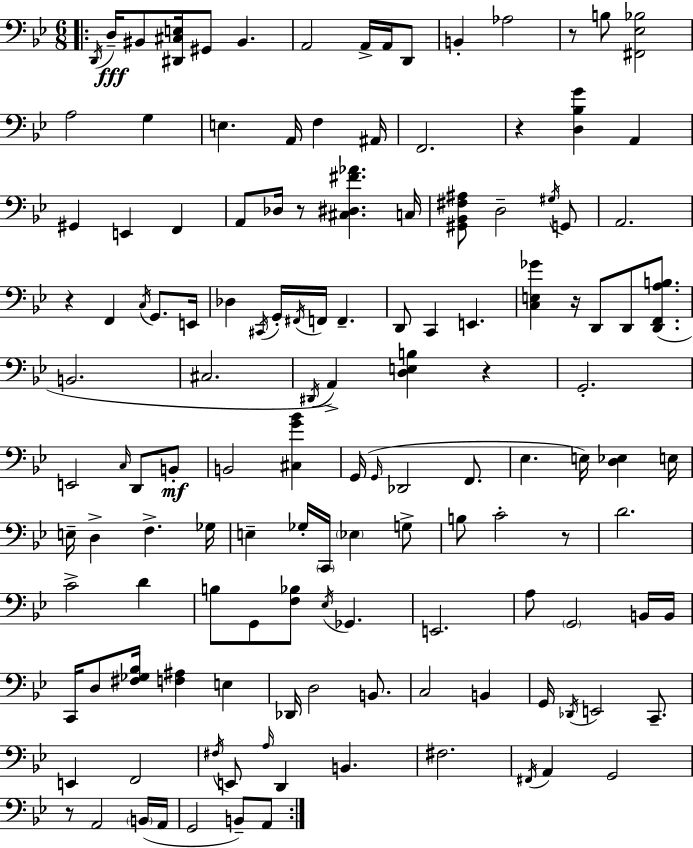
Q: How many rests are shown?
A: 8